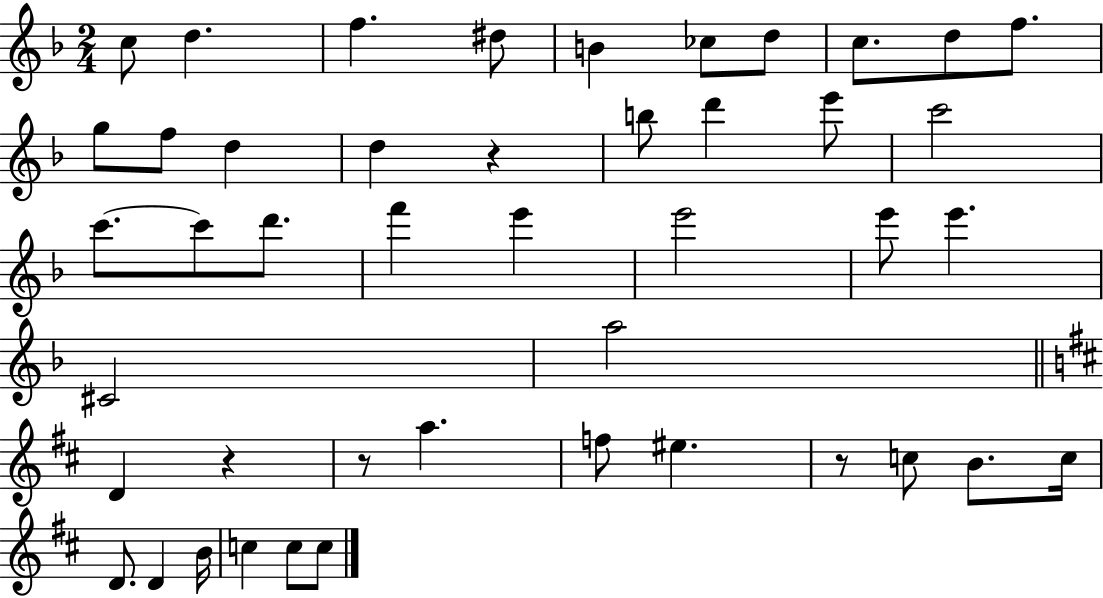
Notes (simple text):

C5/e D5/q. F5/q. D#5/e B4/q Cb5/e D5/e C5/e. D5/e F5/e. G5/e F5/e D5/q D5/q R/q B5/e D6/q E6/e C6/h C6/e. C6/e D6/e. F6/q E6/q E6/h E6/e E6/q. C#4/h A5/h D4/q R/q R/e A5/q. F5/e E#5/q. R/e C5/e B4/e. C5/s D4/e. D4/q B4/s C5/q C5/e C5/e